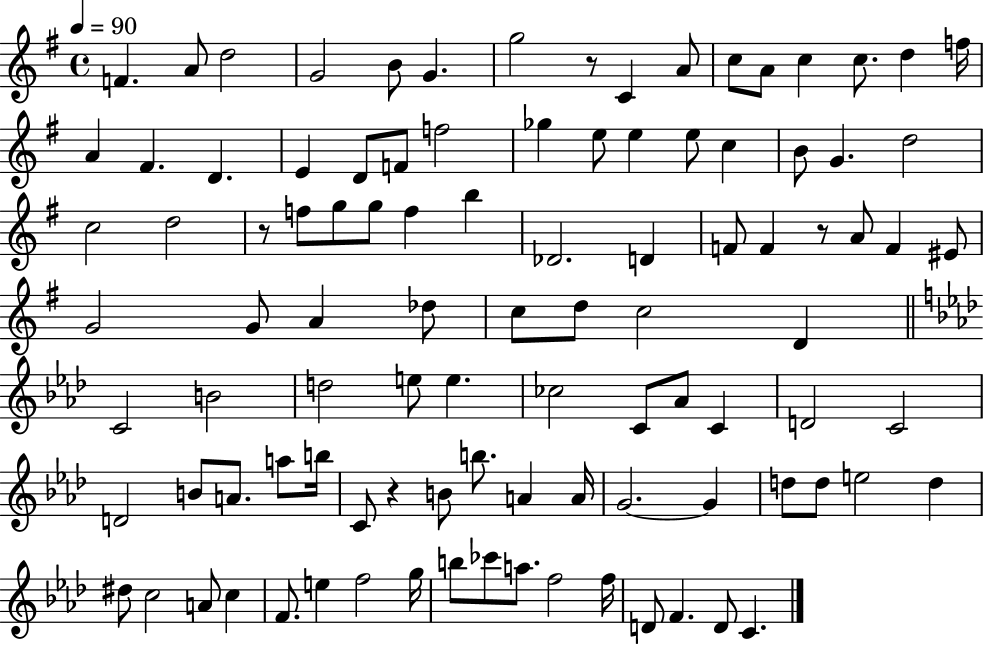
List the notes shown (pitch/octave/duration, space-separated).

F4/q. A4/e D5/h G4/h B4/e G4/q. G5/h R/e C4/q A4/e C5/e A4/e C5/q C5/e. D5/q F5/s A4/q F#4/q. D4/q. E4/q D4/e F4/e F5/h Gb5/q E5/e E5/q E5/e C5/q B4/e G4/q. D5/h C5/h D5/h R/e F5/e G5/e G5/e F5/q B5/q Db4/h. D4/q F4/e F4/q R/e A4/e F4/q E#4/e G4/h G4/e A4/q Db5/e C5/e D5/e C5/h D4/q C4/h B4/h D5/h E5/e E5/q. Cb5/h C4/e Ab4/e C4/q D4/h C4/h D4/h B4/e A4/e. A5/e B5/s C4/e R/q B4/e B5/e. A4/q A4/s G4/h. G4/q D5/e D5/e E5/h D5/q D#5/e C5/h A4/e C5/q F4/e. E5/q F5/h G5/s B5/e Cb6/e A5/e. F5/h F5/s D4/e F4/q. D4/e C4/q.